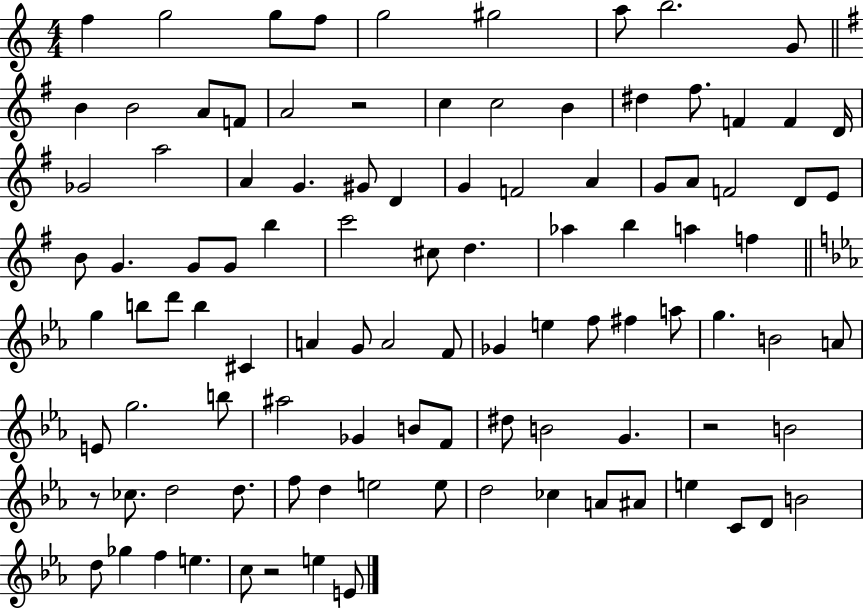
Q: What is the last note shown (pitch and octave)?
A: E4